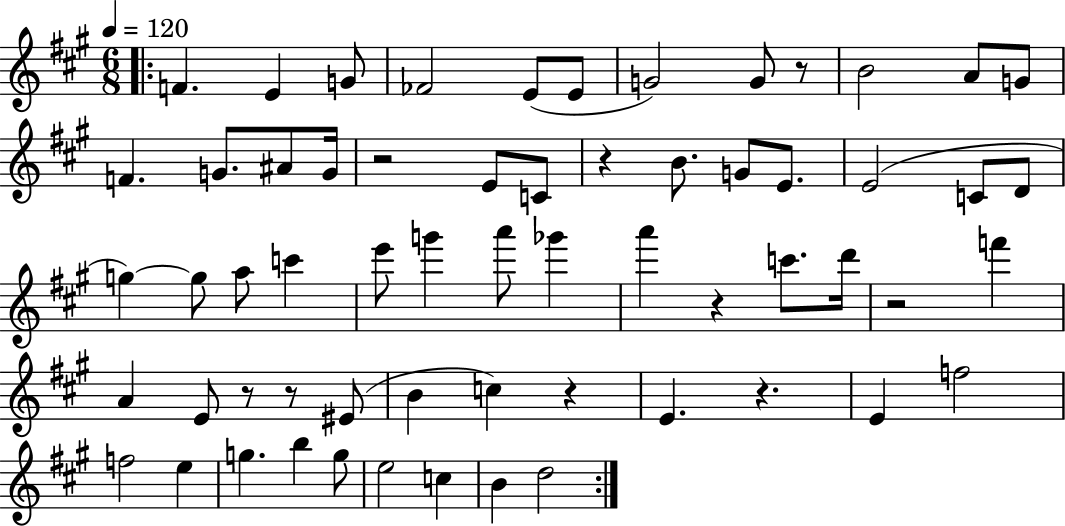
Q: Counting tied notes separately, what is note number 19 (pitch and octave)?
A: G4